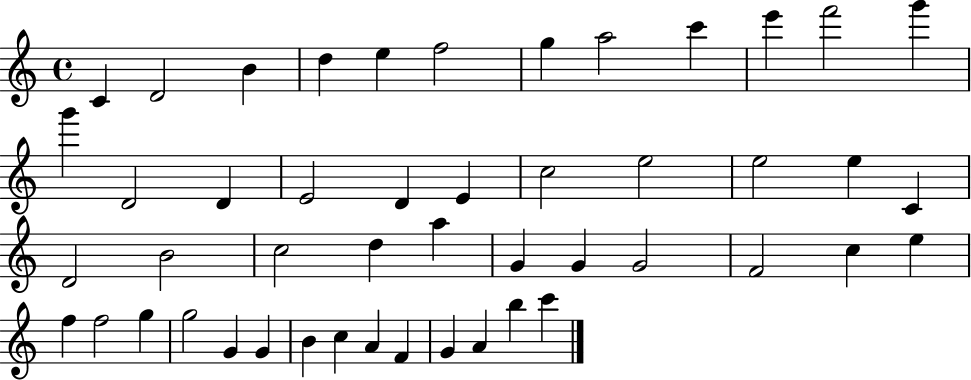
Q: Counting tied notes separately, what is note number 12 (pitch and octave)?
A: G6